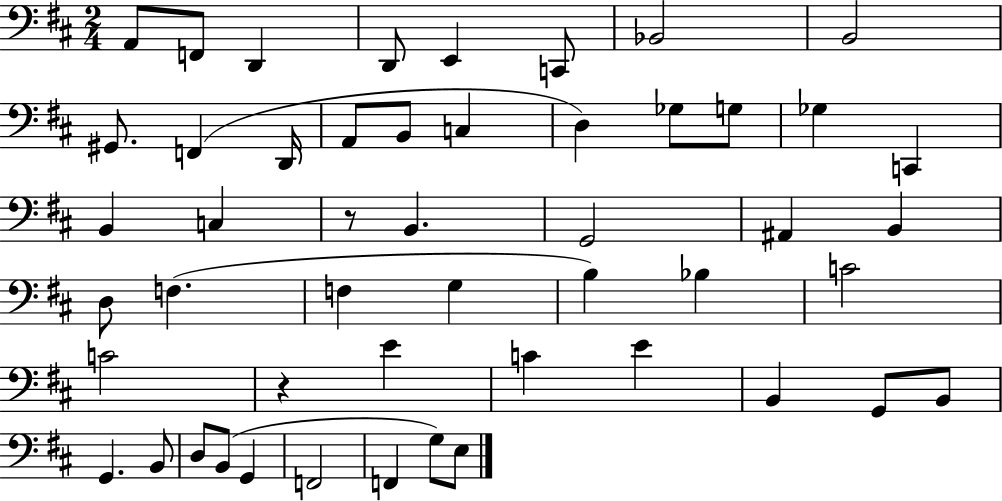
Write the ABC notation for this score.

X:1
T:
M:2/4
L:1/8
K:D clef=bass
A,, =F,, D,,2 | D,, E,,2 =C,, | _B,,4 | B,,4 |
^G,,3/2 (=F,,2 D,,/2 | A,, B,, =C,2 | D,2) _G, =G, | _G,2 =C,,2 |
B,,2 =C,2 | z B,,3 | G,,4 | ^A,,2 B,,2 |
D, (=F,3 | =F,2 G,2 | B,2) _B,2 | =C4 |
=C4 | z2 E2 | =C2 E2 | B,,2 G,, B,, |
G,,3 B,, | D, (B,, G,,2 | =F,,4 | =F,,2 G,) E, |]